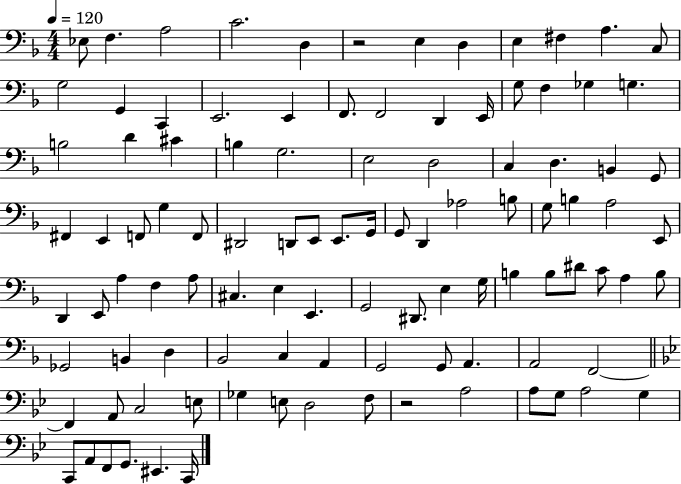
Eb3/e F3/q. A3/h C4/h. D3/q R/h E3/q D3/q E3/q F#3/q A3/q. C3/e G3/h G2/q C2/q E2/h. E2/q F2/e. F2/h D2/q E2/s G3/e F3/q Gb3/q G3/q. B3/h D4/q C#4/q B3/q G3/h. E3/h D3/h C3/q D3/q. B2/q G2/e F#2/q E2/q F2/e G3/q F2/e D#2/h D2/e E2/e E2/e. G2/s G2/e D2/q Ab3/h B3/e G3/e B3/q A3/h E2/e D2/q E2/e A3/q F3/q A3/e C#3/q. E3/q E2/q. G2/h D#2/e. E3/q G3/s B3/q B3/e D#4/e C4/e A3/q B3/e Gb2/h B2/q D3/q Bb2/h C3/q A2/q G2/h G2/e A2/q. A2/h F2/h F2/q A2/e C3/h E3/e Gb3/q E3/e D3/h F3/e R/h A3/h A3/e G3/e A3/h G3/q C2/e A2/e F2/e G2/e. E#2/q. C2/s